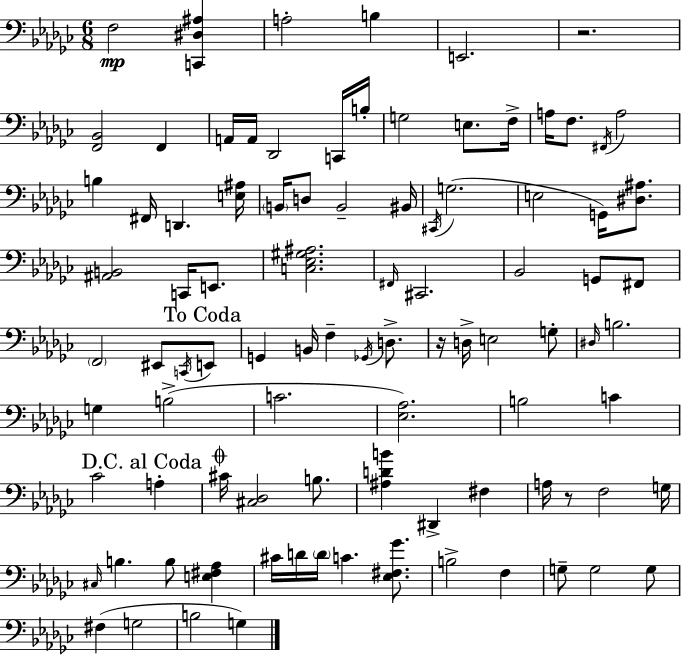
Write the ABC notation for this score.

X:1
T:
M:6/8
L:1/8
K:Ebm clef=bass
!mp!F,4 [=C,,^D,^A,]2 | .=A,4 =B,2 | =E,,6 | z6 |
[F,,B,,]4 F,,2 | =A,,/2 =A,,/2 D,,4 =C,,/2 .=B,/2 | =G,4 =E,3/2 !accent!F,/2 | =A,/2 F,3/2 {/^F,,/2} =A,4 |
=B,2 ^F,,/2 =D,,3 [=E,^A,]/2 | =B,,/2 =D, !tenuto!=B,,4 ^B,,/2 | {/^C,,/2} (=G,6 | =E,4 =G,,/2) [^D,^A,]3/2 |
[^A,,=B,,]4 =C,,/2 =E,,3/2 | [=C,E,^G,^A,]6 | {^F,,/2} ^C,,6 | B,,4 =G,, ^F,, |
F,,4 ^E,, {/=C,,/2} =E,, "^To Coda"| =G,,2 =B,,/2 !tenuto!F,2 {/_G,,/2} !accent!=D,3/2 | z/2 !accent!=D,/2 =E,4 .=G, | {^D,/2} =B,6 |
=G,2 (!accent!=B,4 | =C6 | [E,A,]6) | =B,4 =C2 |
C4 .=A,2 "^D.C. al Coda"| !coda!^C/2 [^C,D,]4 =B,3/2 | [^A,=D=B]2 !accent!^D,,2 ^F,2 | =A,/2 z F,4 =G,/2 |
{^C,/2} =B,3 =B, [=E,^F,A,]2 | ^C/2 =D/2 =D/2 =C3 [E,^F,G]3/2 | !accent!=B,4 F,2 | !tenuto!=G, =G,4 =G, |
(^F,2 =G,4 | =B,4 =G,2) |]